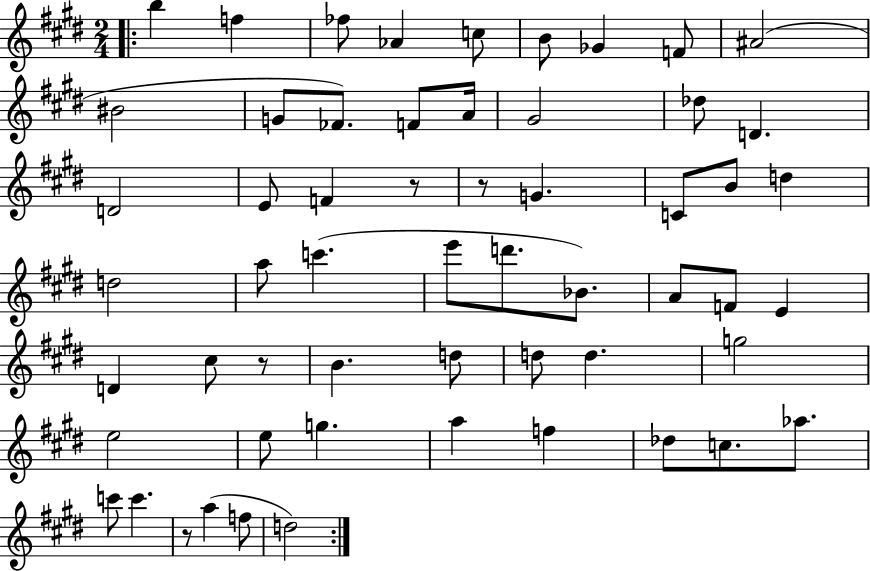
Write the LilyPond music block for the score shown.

{
  \clef treble
  \numericTimeSignature
  \time 2/4
  \key e \major
  \repeat volta 2 { \bar ".|:" b''4 f''4 | fes''8 aes'4 c''8 | b'8 ges'4 f'8 | ais'2( | \break bis'2 | g'8 fes'8.) f'8 a'16 | gis'2 | des''8 d'4. | \break d'2 | e'8 f'4 r8 | r8 g'4. | c'8 b'8 d''4 | \break d''2 | a''8 c'''4.( | e'''8 d'''8. bes'8.) | a'8 f'8 e'4 | \break d'4 cis''8 r8 | b'4. d''8 | d''8 d''4. | g''2 | \break e''2 | e''8 g''4. | a''4 f''4 | des''8 c''8. aes''8. | \break c'''8 c'''4. | r8 a''4( f''8 | d''2) | }
}